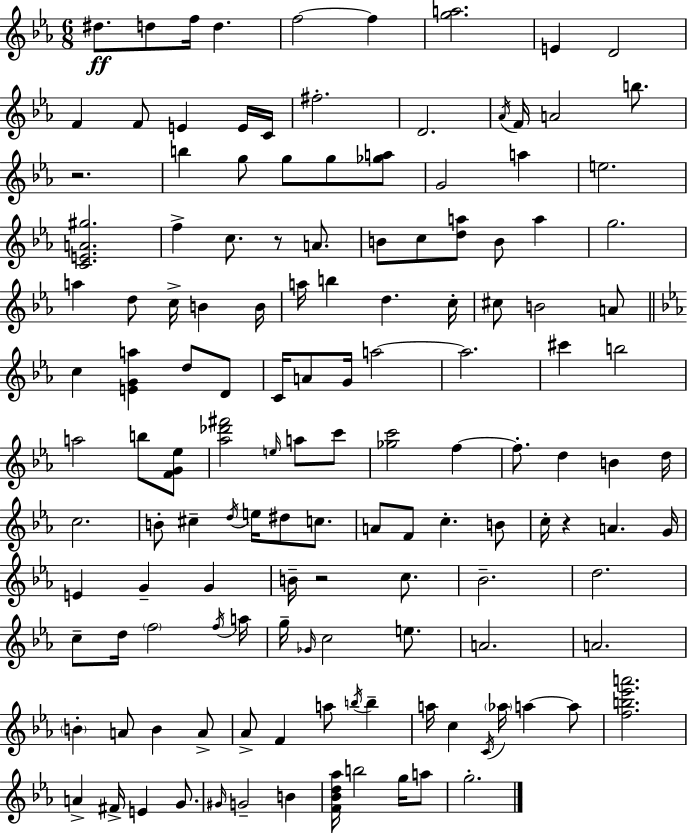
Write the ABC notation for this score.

X:1
T:
M:6/8
L:1/8
K:Cm
!ff!^d3/2 =d f/2 =d3 | f4- f2 | [g=a]6 | =E2 D4 |
F2 F =E2 =E/2 C/2 | .^f6 | D6 | {/A/2} F/2 =A4 =b3/2 |
z6 | =b2 g g g [_g=a] | G4 =a2 | =e6 |
[C=E=A^g]6 | !accent!f2 c3/2 z =A3/2 | =B c [d=a] =B =a2 | g6 |
=a2 d !accent!c/2 =B2 =B/2 | =a/2 =b2 d3 .c/2 | ^c =B4 =A ||
K:Cm
c2 [=EG=a]2 d D | C/2 =A G/2 =a4- | =a6 | ^c'2 =b4 |
=a4 =b [FGe] | [a_d'^f']4 {=e/2} =a c' | [_gc']4 f2- | .f3/2 d2 =B2 d/2 |
c6 | .=B !tenuto!^c2 {/d/2} =e/2 ^d =c3/2 | =A F .c3 =B | .c/2 z2 =A3 G/2 |
=E2 !tenuto!G2 G2 | !tenuto!=B/2 z4 c3/2 | !tenuto!B6 | d6 |
!tenuto!c d/2 f4 {/f/2} =a/2 | !tenuto!g/2 {_G/2} c4 =e3/2 | =A6 | =A6 |
.=B2 =A =B2 !accent!=A | !accent!A F2 =a {/=b/2} !tenuto!=b2 | =a/2 c2 {/C/2} _a/2 =a2- =a | [f=be'=a']6 |
!accent!=A2 !accent!^F/2 =E2 G3/2 | {^G/2} !tenuto!=G4 =B2 | [FBda]/2 =b4 g/2 =a | .g6 |]